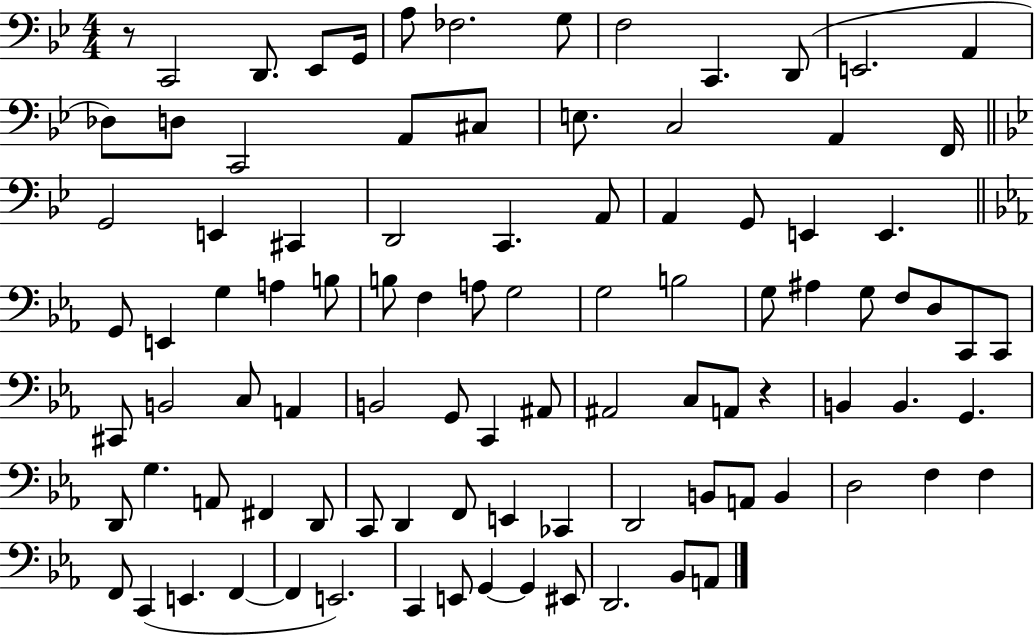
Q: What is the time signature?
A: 4/4